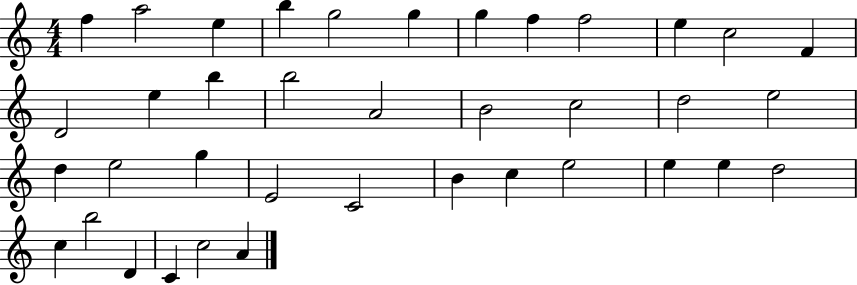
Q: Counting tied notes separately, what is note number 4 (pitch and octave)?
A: B5